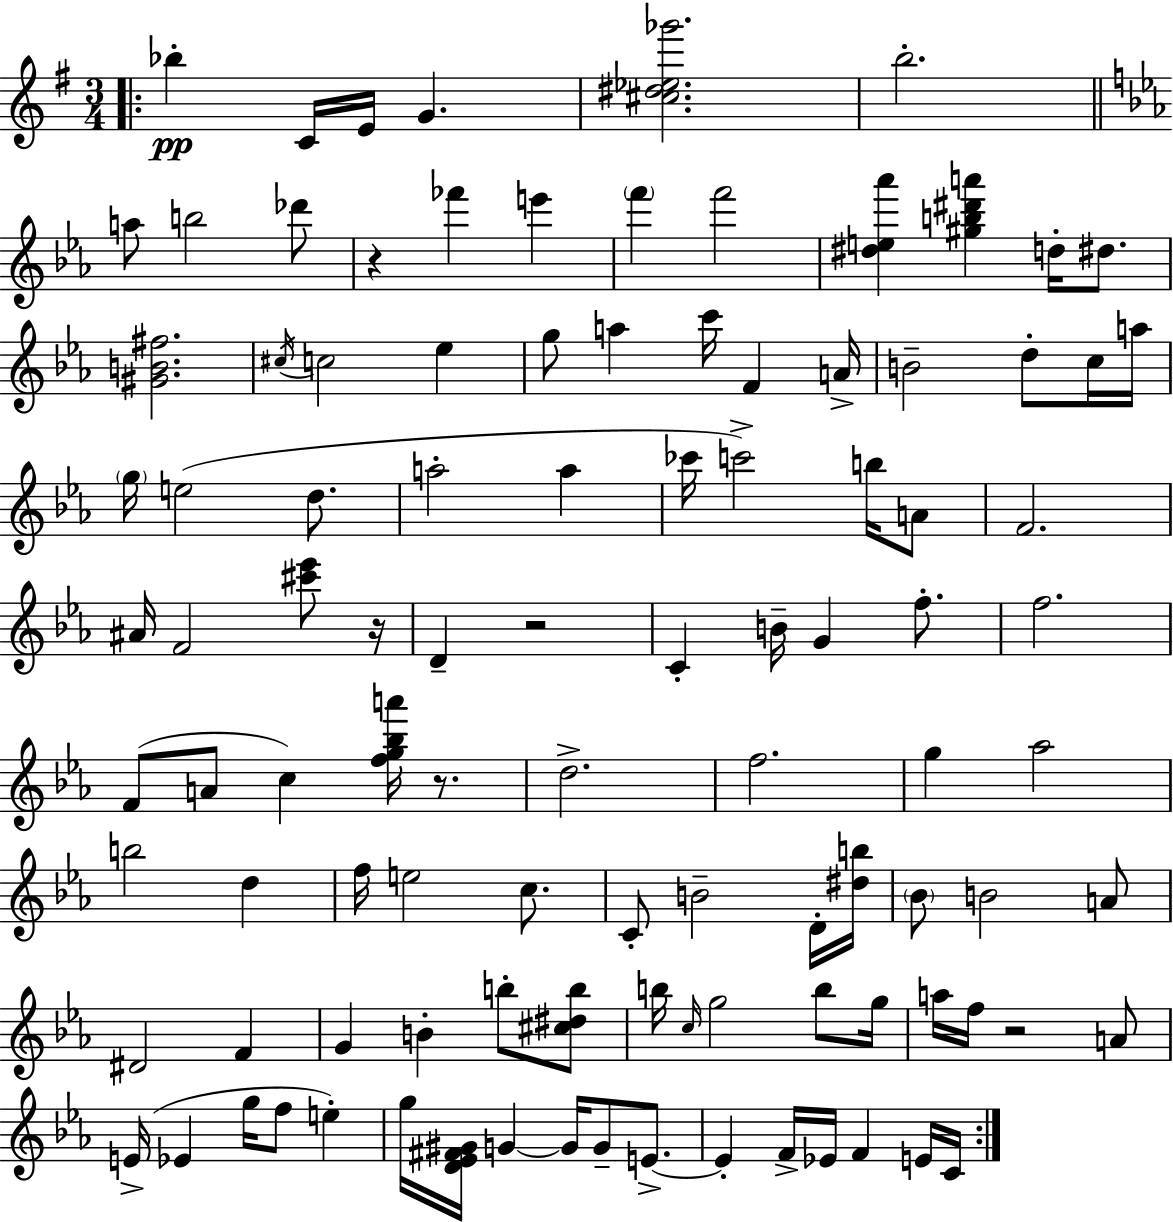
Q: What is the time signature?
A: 3/4